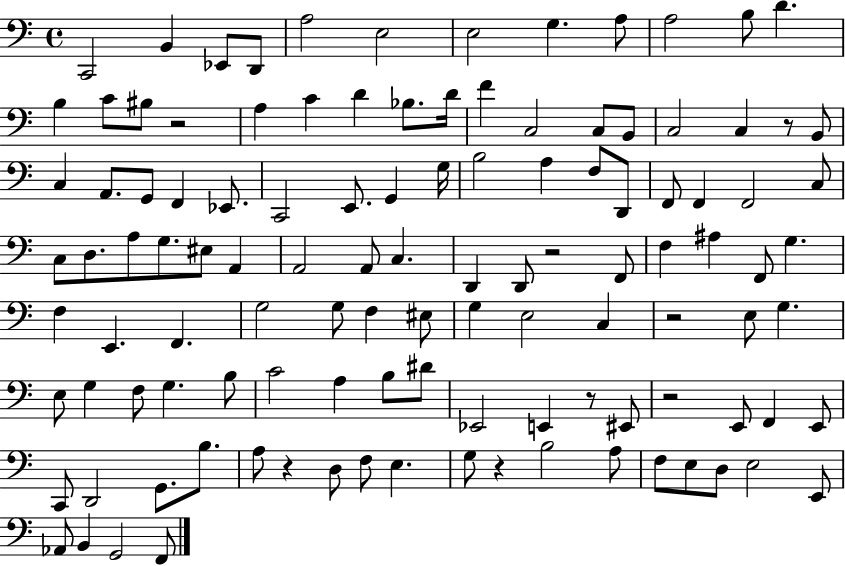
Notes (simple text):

C2/h B2/q Eb2/e D2/e A3/h E3/h E3/h G3/q. A3/e A3/h B3/e D4/q. B3/q C4/e B#3/e R/h A3/q C4/q D4/q Bb3/e. D4/s F4/q C3/h C3/e B2/e C3/h C3/q R/e B2/e C3/q A2/e. G2/e F2/q Eb2/e. C2/h E2/e. G2/q G3/s B3/h A3/q F3/e D2/e F2/e F2/q F2/h C3/e C3/e D3/e. A3/e G3/e. E#3/e A2/q A2/h A2/e C3/q. D2/q D2/e R/h F2/e F3/q A#3/q F2/e G3/q. F3/q E2/q. F2/q. G3/h G3/e F3/q E#3/e G3/q E3/h C3/q R/h E3/e G3/q. E3/e G3/q F3/e G3/q. B3/e C4/h A3/q B3/e D#4/e Eb2/h E2/q R/e E#2/e R/h E2/e F2/q E2/e C2/e D2/h G2/e. B3/e. A3/e R/q D3/e F3/e E3/q. G3/e R/q B3/h A3/e F3/e E3/e D3/e E3/h E2/e Ab2/e B2/q G2/h F2/e